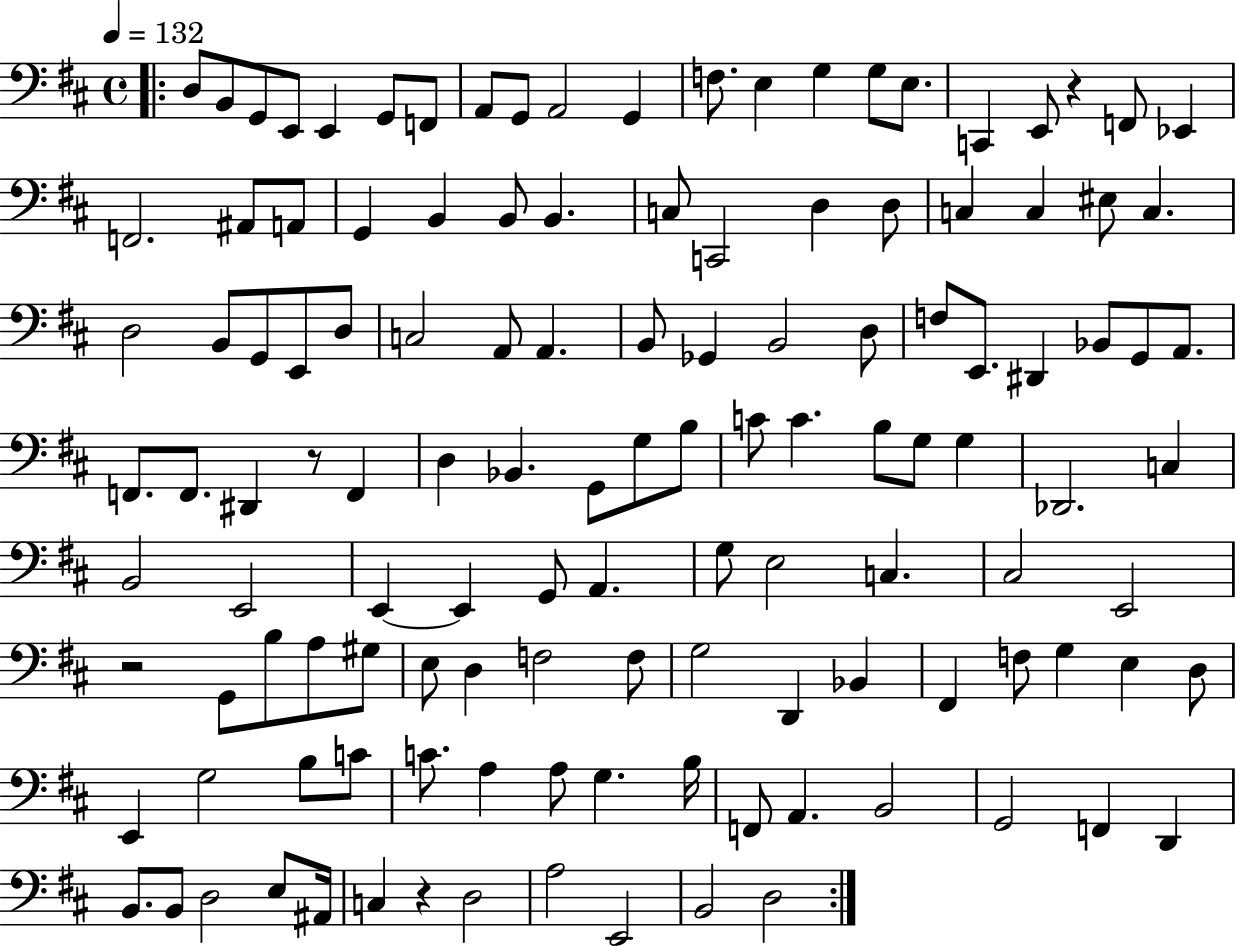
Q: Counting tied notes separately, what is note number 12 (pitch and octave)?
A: F3